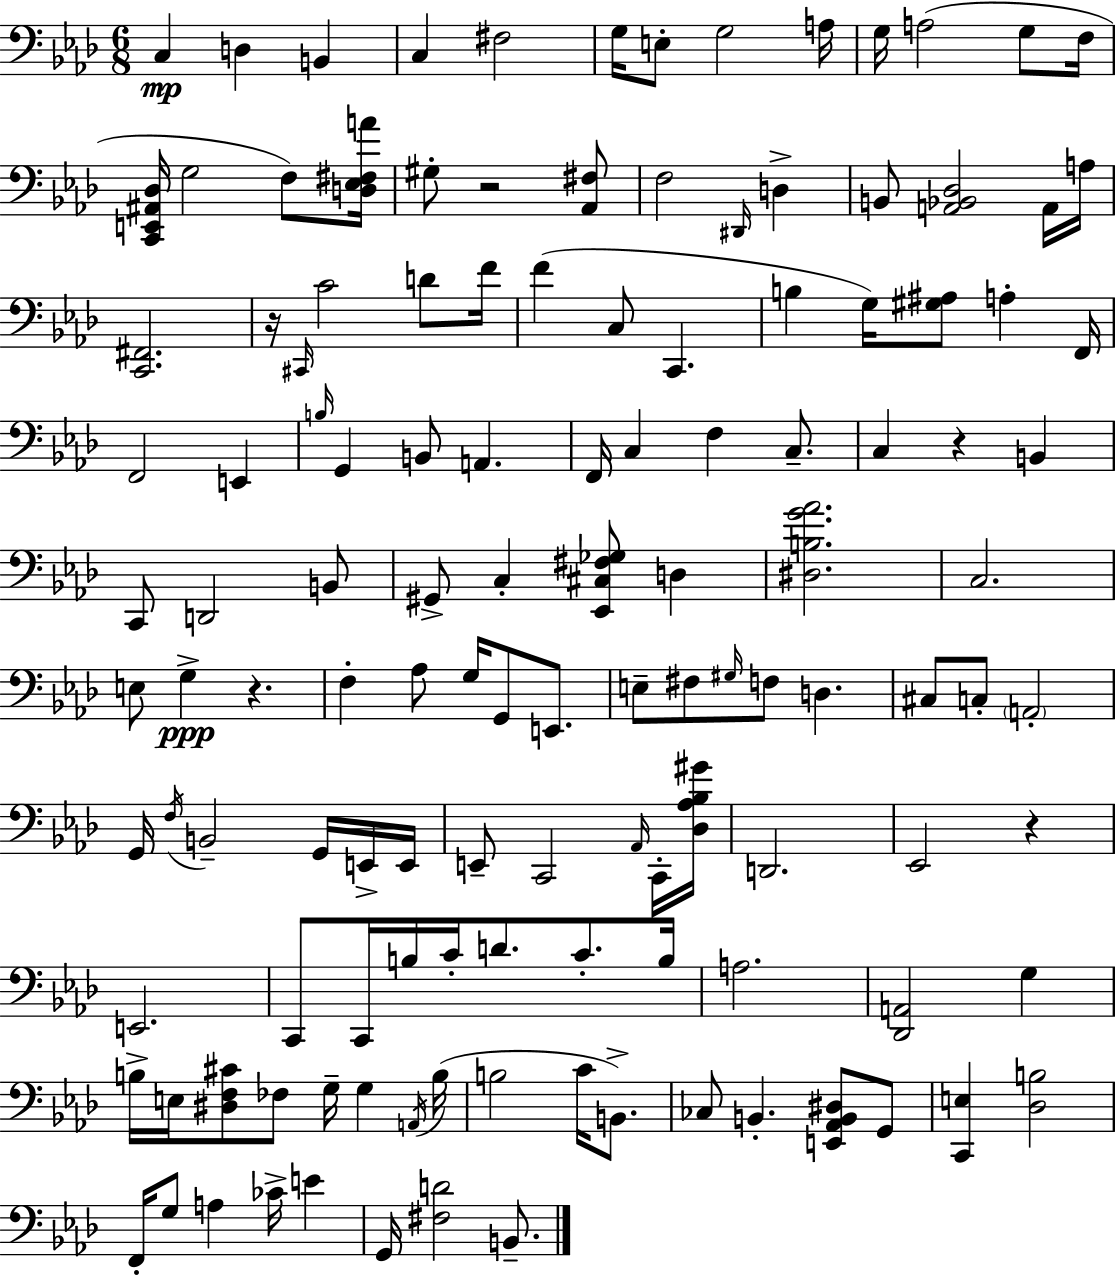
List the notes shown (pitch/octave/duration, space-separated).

C3/q D3/q B2/q C3/q F#3/h G3/s E3/e G3/h A3/s G3/s A3/h G3/e F3/s [C2,E2,A#2,Db3]/s G3/h F3/e [D3,Eb3,F#3,A4]/s G#3/e R/h [Ab2,F#3]/e F3/h {D#2/s} D3/q B2/e [A2,Bb2,Db3]/h A2/s A3/s [C2,F#2]/h. R/s {C#2/s} C4/h D4/e F4/s F4/q C3/e C2/q. B3/q G3/s [G#3,A#3]/e A3/q F2/s F2/h E2/q {B3/s} G2/q B2/e A2/q. F2/s C3/q F3/q C3/e. C3/q R/q B2/q C2/e D2/h B2/e G#2/e C3/q [Eb2,C#3,F#3,Gb3]/e D3/q [D#3,B3,G4,Ab4]/h. C3/h. E3/e G3/q R/q. F3/q Ab3/e G3/s G2/e E2/e. E3/e F#3/e {G#3/s} F3/e D3/q. C#3/e C3/e A2/h G2/s {F3/s} B2/h G2/s E2/s E2/s E2/e C2/h {Ab2/s} C2/s [Db3,Ab3,Bb3,G#4]/s D2/h. Eb2/h R/q E2/h. C2/e C2/s B3/s C4/s D4/e. C4/e. B3/s A3/h. [Db2,A2]/h G3/q B3/s E3/s [D#3,F3,C#4]/e Fb3/e G3/s G3/q {A2/s} B3/s B3/h C4/s B2/e. Cb3/e B2/q. [E2,Ab2,B2,D#3]/e G2/e [C2,E3]/q [Db3,B3]/h F2/s G3/e A3/q Cb4/s E4/q G2/s [F#3,D4]/h B2/e.